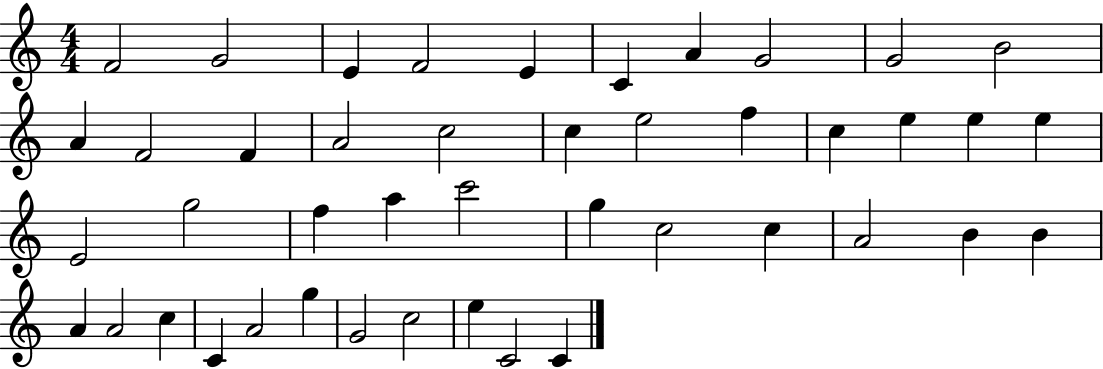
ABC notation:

X:1
T:
M:4/4
L:1/8
K:C
F4 G4 | E2 F4 E2 | C2 A2 G4 | G4 B4 |
A2 F4 F2 | A4 c4 | c2 e4 f2 | c2 e2 e2 e2 |
E4 g4 | f2 a2 c'4 | g2 c4 c2 | A4 B2 B2 |
A2 A4 c2 | C2 A4 g2 | G4 c4 | e2 C4 C2 |]